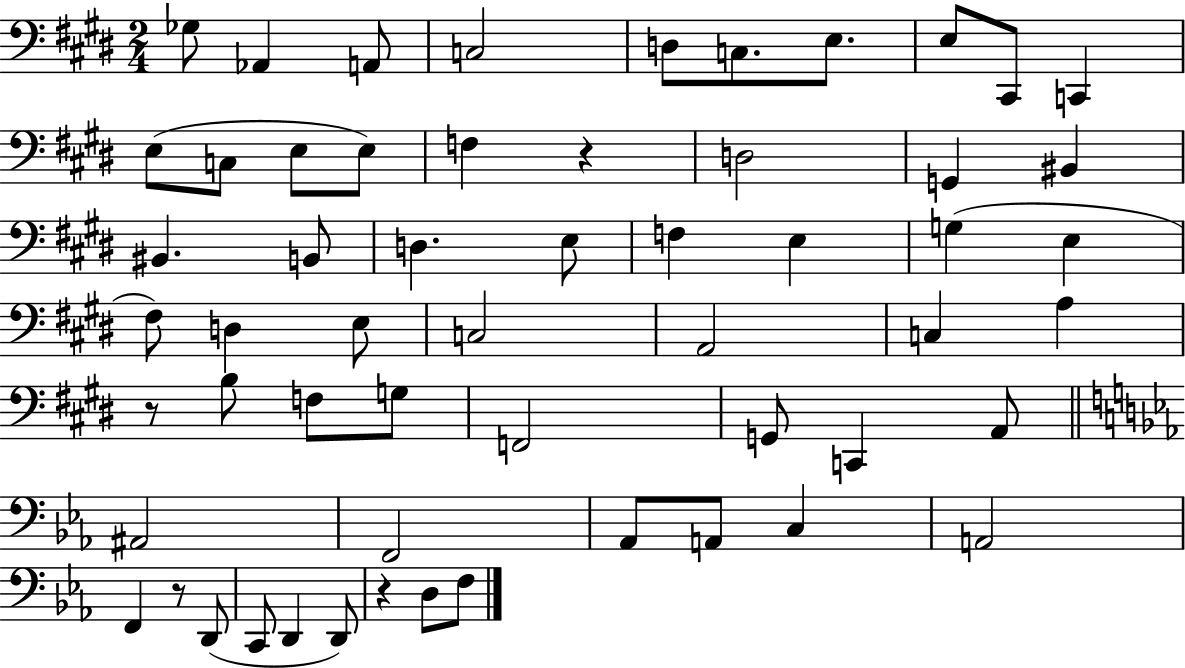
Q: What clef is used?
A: bass